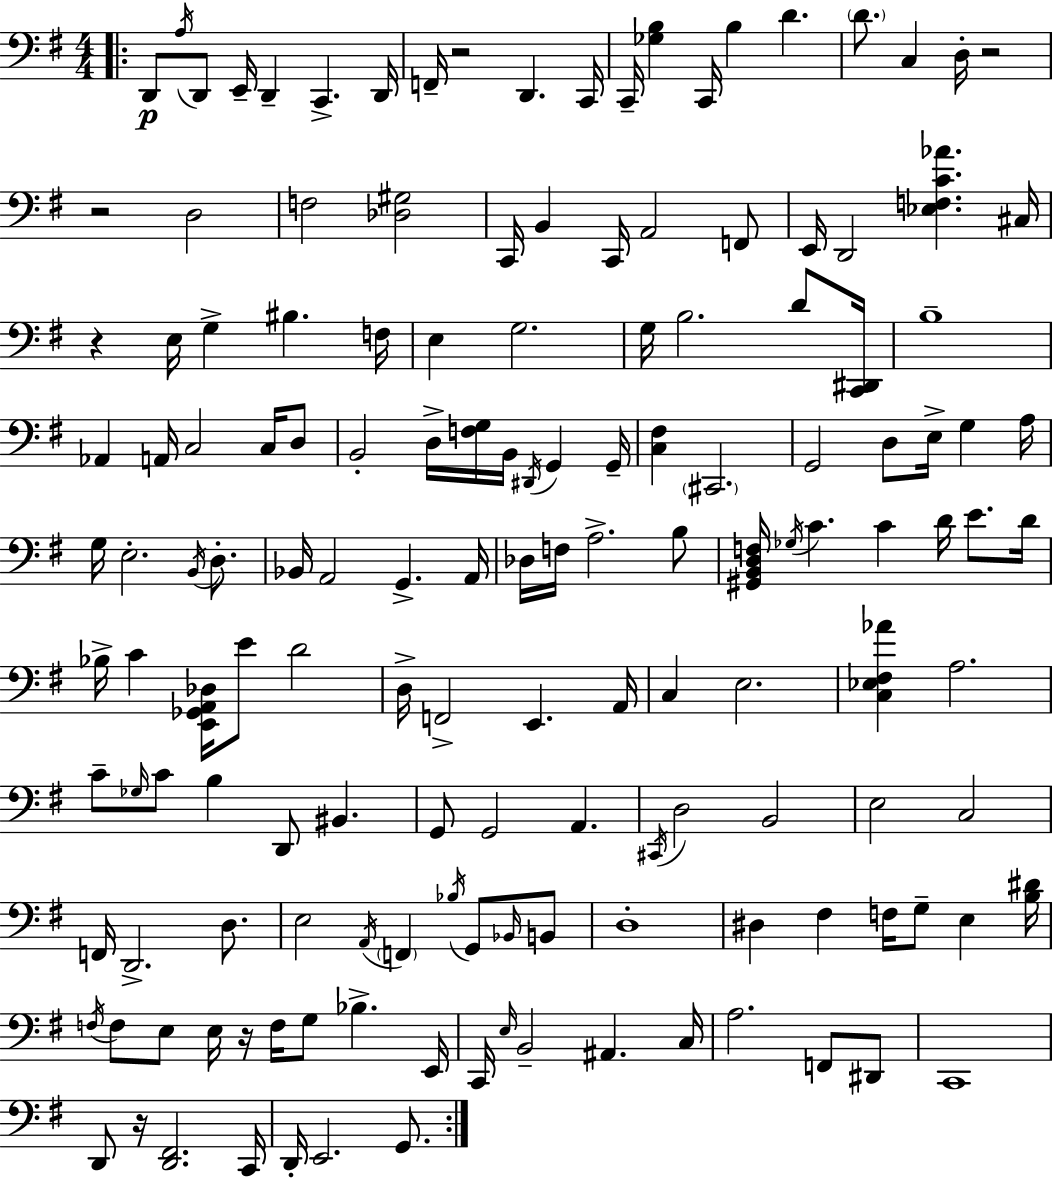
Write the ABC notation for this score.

X:1
T:
M:4/4
L:1/8
K:G clef=bass
|: !p!D,, {/A,/2} D,, !tenuto!E,,/2 !tenuto!D,,2 !accent!C,,3 D,,/2 | !tenuto!=F,,/2 z4 D,,3 C,,/2 | !tenuto!C,,/2 [_G,B,]2 C,,/2 B,2 D3 | D3/2 C,2 .D,/2 z4 |
z4 D,4 | =F,4 [_D,^G,]4 | C,,/2 B,,2 C,,/2 A,,4 =F,, | E,,/2 D,,4 [_E,=F,C_A]3 ^C,/2 |
z2 E,/2 !accent!G,2 ^B,3 =F,/2 | E,2 G,6 | G,/2 B,6 D [C,,^D,,]/2 | !tenuto!B,8 |
_A,,2 =A,,/2 C,4 C,/2 D, | .B,,4 !accent!D,/2 [=F,G,]/2 B,,/2 {/^D,,/2} G,,2 !tenuto!G,,/2 | [C,F,]2 ^C,,6 | G,,4 D, !accent!E,/2 G,2 A,/2 |
G,/2 .E,6 {/B,,/2} .D,3/2 | _B,,/2 A,,4 !accent!G,,3 A,,/2 | _D,/2 =F,/2 !accent!A,6 B, | [^G,,B,,D,=F,]/2 {/_G,/2} C3 C2 D/2 E3/2 D/2 |
!accent!_B,/2 C2 [E,,_G,,A,,_D,]/2 E =D4 | !accent!D,/2 !accent!=F,,4 E,,3 A,,/2 | C,2 E,6 | [C,_E,F,_A]2 =A,6 |
!tenuto!C {_G,/2} C B,2 D,, ^B,,3 | G,, G,,4 A,,3 | {/^C,,/2} D,4 B,,4 | E,4 C,4 |
=F,,/2 !accent!D,,6 D,3/2 | E,4 {/A,,/2} =F,,2 {/_B,/2} G,, {_B,,/2} =B,, | .D,8 | ^D,2 F,2 =F,/2 !tenuto!G, E,2 [B,^D]/2 |
{/=F,/2} =F, E, E,/2 z/2 =F,/2 G, !accent!_B,3 E,,/2 | C,,/2 {E,/2} !tenuto!B,,4 ^A,,3 C,/2 | A,6 =F,, ^D,, | C,,8 |
D,, z/2 [D,,F,,]6 C,,/2 | .D,,/2 E,,6 G,,3/2 :|